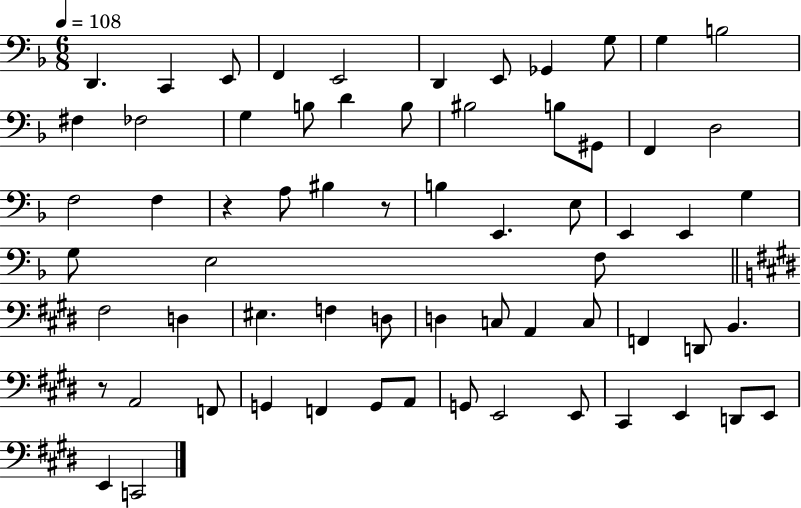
{
  \clef bass
  \numericTimeSignature
  \time 6/8
  \key f \major
  \tempo 4 = 108
  d,4. c,4 e,8 | f,4 e,2 | d,4 e,8 ges,4 g8 | g4 b2 | \break fis4 fes2 | g4 b8 d'4 b8 | bis2 b8 gis,8 | f,4 d2 | \break f2 f4 | r4 a8 bis4 r8 | b4 e,4. e8 | e,4 e,4 g4 | \break g8 e2 f8 | \bar "||" \break \key e \major fis2 d4 | eis4. f4 d8 | d4 c8 a,4 c8 | f,4 d,8 b,4. | \break r8 a,2 f,8 | g,4 f,4 g,8 a,8 | g,8 e,2 e,8 | cis,4 e,4 d,8 e,8 | \break e,4 c,2 | \bar "|."
}